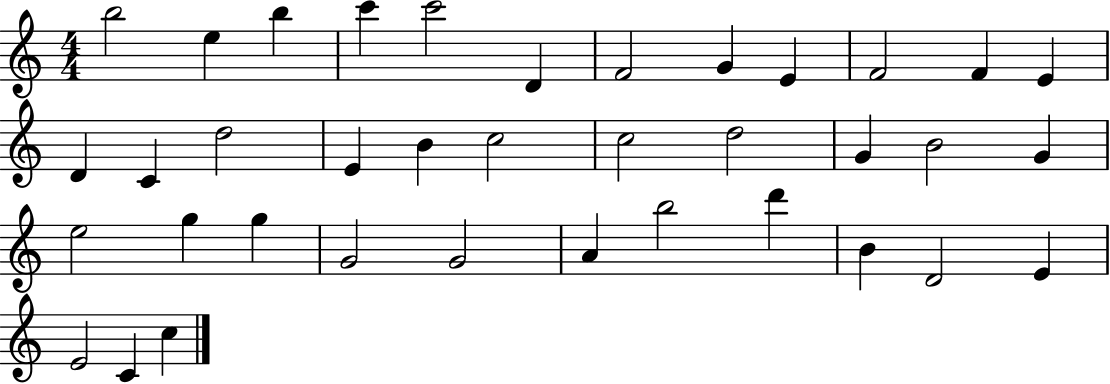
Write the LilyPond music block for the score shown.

{
  \clef treble
  \numericTimeSignature
  \time 4/4
  \key c \major
  b''2 e''4 b''4 | c'''4 c'''2 d'4 | f'2 g'4 e'4 | f'2 f'4 e'4 | \break d'4 c'4 d''2 | e'4 b'4 c''2 | c''2 d''2 | g'4 b'2 g'4 | \break e''2 g''4 g''4 | g'2 g'2 | a'4 b''2 d'''4 | b'4 d'2 e'4 | \break e'2 c'4 c''4 | \bar "|."
}